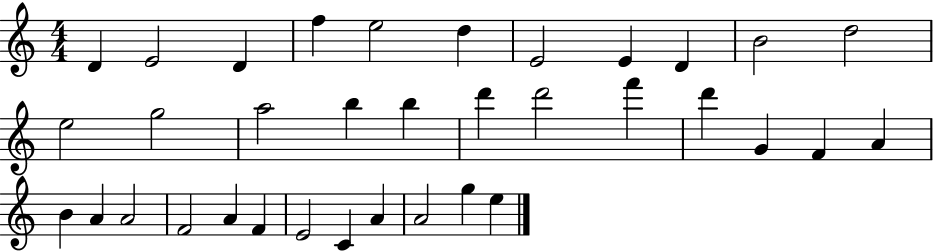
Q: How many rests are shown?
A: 0